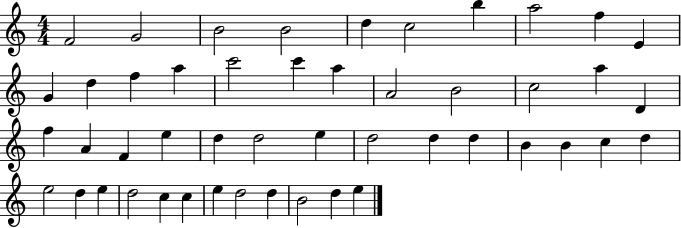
X:1
T:
M:4/4
L:1/8
K:C
F4 G4 | B4 B4 | d2 c4 b2 | a4 f2 E2 |
G2 d2 f2 a2 | c'4 c'2 a2 | A4 B4 | c4 a2 D2 |
f2 A2 F2 e2 | d2 d4 e2 | d4 d2 d2 | B2 B2 c2 d2 |
e4 d2 e2 | d4 c2 c2 | e2 d4 d2 | B4 d2 e2 |]